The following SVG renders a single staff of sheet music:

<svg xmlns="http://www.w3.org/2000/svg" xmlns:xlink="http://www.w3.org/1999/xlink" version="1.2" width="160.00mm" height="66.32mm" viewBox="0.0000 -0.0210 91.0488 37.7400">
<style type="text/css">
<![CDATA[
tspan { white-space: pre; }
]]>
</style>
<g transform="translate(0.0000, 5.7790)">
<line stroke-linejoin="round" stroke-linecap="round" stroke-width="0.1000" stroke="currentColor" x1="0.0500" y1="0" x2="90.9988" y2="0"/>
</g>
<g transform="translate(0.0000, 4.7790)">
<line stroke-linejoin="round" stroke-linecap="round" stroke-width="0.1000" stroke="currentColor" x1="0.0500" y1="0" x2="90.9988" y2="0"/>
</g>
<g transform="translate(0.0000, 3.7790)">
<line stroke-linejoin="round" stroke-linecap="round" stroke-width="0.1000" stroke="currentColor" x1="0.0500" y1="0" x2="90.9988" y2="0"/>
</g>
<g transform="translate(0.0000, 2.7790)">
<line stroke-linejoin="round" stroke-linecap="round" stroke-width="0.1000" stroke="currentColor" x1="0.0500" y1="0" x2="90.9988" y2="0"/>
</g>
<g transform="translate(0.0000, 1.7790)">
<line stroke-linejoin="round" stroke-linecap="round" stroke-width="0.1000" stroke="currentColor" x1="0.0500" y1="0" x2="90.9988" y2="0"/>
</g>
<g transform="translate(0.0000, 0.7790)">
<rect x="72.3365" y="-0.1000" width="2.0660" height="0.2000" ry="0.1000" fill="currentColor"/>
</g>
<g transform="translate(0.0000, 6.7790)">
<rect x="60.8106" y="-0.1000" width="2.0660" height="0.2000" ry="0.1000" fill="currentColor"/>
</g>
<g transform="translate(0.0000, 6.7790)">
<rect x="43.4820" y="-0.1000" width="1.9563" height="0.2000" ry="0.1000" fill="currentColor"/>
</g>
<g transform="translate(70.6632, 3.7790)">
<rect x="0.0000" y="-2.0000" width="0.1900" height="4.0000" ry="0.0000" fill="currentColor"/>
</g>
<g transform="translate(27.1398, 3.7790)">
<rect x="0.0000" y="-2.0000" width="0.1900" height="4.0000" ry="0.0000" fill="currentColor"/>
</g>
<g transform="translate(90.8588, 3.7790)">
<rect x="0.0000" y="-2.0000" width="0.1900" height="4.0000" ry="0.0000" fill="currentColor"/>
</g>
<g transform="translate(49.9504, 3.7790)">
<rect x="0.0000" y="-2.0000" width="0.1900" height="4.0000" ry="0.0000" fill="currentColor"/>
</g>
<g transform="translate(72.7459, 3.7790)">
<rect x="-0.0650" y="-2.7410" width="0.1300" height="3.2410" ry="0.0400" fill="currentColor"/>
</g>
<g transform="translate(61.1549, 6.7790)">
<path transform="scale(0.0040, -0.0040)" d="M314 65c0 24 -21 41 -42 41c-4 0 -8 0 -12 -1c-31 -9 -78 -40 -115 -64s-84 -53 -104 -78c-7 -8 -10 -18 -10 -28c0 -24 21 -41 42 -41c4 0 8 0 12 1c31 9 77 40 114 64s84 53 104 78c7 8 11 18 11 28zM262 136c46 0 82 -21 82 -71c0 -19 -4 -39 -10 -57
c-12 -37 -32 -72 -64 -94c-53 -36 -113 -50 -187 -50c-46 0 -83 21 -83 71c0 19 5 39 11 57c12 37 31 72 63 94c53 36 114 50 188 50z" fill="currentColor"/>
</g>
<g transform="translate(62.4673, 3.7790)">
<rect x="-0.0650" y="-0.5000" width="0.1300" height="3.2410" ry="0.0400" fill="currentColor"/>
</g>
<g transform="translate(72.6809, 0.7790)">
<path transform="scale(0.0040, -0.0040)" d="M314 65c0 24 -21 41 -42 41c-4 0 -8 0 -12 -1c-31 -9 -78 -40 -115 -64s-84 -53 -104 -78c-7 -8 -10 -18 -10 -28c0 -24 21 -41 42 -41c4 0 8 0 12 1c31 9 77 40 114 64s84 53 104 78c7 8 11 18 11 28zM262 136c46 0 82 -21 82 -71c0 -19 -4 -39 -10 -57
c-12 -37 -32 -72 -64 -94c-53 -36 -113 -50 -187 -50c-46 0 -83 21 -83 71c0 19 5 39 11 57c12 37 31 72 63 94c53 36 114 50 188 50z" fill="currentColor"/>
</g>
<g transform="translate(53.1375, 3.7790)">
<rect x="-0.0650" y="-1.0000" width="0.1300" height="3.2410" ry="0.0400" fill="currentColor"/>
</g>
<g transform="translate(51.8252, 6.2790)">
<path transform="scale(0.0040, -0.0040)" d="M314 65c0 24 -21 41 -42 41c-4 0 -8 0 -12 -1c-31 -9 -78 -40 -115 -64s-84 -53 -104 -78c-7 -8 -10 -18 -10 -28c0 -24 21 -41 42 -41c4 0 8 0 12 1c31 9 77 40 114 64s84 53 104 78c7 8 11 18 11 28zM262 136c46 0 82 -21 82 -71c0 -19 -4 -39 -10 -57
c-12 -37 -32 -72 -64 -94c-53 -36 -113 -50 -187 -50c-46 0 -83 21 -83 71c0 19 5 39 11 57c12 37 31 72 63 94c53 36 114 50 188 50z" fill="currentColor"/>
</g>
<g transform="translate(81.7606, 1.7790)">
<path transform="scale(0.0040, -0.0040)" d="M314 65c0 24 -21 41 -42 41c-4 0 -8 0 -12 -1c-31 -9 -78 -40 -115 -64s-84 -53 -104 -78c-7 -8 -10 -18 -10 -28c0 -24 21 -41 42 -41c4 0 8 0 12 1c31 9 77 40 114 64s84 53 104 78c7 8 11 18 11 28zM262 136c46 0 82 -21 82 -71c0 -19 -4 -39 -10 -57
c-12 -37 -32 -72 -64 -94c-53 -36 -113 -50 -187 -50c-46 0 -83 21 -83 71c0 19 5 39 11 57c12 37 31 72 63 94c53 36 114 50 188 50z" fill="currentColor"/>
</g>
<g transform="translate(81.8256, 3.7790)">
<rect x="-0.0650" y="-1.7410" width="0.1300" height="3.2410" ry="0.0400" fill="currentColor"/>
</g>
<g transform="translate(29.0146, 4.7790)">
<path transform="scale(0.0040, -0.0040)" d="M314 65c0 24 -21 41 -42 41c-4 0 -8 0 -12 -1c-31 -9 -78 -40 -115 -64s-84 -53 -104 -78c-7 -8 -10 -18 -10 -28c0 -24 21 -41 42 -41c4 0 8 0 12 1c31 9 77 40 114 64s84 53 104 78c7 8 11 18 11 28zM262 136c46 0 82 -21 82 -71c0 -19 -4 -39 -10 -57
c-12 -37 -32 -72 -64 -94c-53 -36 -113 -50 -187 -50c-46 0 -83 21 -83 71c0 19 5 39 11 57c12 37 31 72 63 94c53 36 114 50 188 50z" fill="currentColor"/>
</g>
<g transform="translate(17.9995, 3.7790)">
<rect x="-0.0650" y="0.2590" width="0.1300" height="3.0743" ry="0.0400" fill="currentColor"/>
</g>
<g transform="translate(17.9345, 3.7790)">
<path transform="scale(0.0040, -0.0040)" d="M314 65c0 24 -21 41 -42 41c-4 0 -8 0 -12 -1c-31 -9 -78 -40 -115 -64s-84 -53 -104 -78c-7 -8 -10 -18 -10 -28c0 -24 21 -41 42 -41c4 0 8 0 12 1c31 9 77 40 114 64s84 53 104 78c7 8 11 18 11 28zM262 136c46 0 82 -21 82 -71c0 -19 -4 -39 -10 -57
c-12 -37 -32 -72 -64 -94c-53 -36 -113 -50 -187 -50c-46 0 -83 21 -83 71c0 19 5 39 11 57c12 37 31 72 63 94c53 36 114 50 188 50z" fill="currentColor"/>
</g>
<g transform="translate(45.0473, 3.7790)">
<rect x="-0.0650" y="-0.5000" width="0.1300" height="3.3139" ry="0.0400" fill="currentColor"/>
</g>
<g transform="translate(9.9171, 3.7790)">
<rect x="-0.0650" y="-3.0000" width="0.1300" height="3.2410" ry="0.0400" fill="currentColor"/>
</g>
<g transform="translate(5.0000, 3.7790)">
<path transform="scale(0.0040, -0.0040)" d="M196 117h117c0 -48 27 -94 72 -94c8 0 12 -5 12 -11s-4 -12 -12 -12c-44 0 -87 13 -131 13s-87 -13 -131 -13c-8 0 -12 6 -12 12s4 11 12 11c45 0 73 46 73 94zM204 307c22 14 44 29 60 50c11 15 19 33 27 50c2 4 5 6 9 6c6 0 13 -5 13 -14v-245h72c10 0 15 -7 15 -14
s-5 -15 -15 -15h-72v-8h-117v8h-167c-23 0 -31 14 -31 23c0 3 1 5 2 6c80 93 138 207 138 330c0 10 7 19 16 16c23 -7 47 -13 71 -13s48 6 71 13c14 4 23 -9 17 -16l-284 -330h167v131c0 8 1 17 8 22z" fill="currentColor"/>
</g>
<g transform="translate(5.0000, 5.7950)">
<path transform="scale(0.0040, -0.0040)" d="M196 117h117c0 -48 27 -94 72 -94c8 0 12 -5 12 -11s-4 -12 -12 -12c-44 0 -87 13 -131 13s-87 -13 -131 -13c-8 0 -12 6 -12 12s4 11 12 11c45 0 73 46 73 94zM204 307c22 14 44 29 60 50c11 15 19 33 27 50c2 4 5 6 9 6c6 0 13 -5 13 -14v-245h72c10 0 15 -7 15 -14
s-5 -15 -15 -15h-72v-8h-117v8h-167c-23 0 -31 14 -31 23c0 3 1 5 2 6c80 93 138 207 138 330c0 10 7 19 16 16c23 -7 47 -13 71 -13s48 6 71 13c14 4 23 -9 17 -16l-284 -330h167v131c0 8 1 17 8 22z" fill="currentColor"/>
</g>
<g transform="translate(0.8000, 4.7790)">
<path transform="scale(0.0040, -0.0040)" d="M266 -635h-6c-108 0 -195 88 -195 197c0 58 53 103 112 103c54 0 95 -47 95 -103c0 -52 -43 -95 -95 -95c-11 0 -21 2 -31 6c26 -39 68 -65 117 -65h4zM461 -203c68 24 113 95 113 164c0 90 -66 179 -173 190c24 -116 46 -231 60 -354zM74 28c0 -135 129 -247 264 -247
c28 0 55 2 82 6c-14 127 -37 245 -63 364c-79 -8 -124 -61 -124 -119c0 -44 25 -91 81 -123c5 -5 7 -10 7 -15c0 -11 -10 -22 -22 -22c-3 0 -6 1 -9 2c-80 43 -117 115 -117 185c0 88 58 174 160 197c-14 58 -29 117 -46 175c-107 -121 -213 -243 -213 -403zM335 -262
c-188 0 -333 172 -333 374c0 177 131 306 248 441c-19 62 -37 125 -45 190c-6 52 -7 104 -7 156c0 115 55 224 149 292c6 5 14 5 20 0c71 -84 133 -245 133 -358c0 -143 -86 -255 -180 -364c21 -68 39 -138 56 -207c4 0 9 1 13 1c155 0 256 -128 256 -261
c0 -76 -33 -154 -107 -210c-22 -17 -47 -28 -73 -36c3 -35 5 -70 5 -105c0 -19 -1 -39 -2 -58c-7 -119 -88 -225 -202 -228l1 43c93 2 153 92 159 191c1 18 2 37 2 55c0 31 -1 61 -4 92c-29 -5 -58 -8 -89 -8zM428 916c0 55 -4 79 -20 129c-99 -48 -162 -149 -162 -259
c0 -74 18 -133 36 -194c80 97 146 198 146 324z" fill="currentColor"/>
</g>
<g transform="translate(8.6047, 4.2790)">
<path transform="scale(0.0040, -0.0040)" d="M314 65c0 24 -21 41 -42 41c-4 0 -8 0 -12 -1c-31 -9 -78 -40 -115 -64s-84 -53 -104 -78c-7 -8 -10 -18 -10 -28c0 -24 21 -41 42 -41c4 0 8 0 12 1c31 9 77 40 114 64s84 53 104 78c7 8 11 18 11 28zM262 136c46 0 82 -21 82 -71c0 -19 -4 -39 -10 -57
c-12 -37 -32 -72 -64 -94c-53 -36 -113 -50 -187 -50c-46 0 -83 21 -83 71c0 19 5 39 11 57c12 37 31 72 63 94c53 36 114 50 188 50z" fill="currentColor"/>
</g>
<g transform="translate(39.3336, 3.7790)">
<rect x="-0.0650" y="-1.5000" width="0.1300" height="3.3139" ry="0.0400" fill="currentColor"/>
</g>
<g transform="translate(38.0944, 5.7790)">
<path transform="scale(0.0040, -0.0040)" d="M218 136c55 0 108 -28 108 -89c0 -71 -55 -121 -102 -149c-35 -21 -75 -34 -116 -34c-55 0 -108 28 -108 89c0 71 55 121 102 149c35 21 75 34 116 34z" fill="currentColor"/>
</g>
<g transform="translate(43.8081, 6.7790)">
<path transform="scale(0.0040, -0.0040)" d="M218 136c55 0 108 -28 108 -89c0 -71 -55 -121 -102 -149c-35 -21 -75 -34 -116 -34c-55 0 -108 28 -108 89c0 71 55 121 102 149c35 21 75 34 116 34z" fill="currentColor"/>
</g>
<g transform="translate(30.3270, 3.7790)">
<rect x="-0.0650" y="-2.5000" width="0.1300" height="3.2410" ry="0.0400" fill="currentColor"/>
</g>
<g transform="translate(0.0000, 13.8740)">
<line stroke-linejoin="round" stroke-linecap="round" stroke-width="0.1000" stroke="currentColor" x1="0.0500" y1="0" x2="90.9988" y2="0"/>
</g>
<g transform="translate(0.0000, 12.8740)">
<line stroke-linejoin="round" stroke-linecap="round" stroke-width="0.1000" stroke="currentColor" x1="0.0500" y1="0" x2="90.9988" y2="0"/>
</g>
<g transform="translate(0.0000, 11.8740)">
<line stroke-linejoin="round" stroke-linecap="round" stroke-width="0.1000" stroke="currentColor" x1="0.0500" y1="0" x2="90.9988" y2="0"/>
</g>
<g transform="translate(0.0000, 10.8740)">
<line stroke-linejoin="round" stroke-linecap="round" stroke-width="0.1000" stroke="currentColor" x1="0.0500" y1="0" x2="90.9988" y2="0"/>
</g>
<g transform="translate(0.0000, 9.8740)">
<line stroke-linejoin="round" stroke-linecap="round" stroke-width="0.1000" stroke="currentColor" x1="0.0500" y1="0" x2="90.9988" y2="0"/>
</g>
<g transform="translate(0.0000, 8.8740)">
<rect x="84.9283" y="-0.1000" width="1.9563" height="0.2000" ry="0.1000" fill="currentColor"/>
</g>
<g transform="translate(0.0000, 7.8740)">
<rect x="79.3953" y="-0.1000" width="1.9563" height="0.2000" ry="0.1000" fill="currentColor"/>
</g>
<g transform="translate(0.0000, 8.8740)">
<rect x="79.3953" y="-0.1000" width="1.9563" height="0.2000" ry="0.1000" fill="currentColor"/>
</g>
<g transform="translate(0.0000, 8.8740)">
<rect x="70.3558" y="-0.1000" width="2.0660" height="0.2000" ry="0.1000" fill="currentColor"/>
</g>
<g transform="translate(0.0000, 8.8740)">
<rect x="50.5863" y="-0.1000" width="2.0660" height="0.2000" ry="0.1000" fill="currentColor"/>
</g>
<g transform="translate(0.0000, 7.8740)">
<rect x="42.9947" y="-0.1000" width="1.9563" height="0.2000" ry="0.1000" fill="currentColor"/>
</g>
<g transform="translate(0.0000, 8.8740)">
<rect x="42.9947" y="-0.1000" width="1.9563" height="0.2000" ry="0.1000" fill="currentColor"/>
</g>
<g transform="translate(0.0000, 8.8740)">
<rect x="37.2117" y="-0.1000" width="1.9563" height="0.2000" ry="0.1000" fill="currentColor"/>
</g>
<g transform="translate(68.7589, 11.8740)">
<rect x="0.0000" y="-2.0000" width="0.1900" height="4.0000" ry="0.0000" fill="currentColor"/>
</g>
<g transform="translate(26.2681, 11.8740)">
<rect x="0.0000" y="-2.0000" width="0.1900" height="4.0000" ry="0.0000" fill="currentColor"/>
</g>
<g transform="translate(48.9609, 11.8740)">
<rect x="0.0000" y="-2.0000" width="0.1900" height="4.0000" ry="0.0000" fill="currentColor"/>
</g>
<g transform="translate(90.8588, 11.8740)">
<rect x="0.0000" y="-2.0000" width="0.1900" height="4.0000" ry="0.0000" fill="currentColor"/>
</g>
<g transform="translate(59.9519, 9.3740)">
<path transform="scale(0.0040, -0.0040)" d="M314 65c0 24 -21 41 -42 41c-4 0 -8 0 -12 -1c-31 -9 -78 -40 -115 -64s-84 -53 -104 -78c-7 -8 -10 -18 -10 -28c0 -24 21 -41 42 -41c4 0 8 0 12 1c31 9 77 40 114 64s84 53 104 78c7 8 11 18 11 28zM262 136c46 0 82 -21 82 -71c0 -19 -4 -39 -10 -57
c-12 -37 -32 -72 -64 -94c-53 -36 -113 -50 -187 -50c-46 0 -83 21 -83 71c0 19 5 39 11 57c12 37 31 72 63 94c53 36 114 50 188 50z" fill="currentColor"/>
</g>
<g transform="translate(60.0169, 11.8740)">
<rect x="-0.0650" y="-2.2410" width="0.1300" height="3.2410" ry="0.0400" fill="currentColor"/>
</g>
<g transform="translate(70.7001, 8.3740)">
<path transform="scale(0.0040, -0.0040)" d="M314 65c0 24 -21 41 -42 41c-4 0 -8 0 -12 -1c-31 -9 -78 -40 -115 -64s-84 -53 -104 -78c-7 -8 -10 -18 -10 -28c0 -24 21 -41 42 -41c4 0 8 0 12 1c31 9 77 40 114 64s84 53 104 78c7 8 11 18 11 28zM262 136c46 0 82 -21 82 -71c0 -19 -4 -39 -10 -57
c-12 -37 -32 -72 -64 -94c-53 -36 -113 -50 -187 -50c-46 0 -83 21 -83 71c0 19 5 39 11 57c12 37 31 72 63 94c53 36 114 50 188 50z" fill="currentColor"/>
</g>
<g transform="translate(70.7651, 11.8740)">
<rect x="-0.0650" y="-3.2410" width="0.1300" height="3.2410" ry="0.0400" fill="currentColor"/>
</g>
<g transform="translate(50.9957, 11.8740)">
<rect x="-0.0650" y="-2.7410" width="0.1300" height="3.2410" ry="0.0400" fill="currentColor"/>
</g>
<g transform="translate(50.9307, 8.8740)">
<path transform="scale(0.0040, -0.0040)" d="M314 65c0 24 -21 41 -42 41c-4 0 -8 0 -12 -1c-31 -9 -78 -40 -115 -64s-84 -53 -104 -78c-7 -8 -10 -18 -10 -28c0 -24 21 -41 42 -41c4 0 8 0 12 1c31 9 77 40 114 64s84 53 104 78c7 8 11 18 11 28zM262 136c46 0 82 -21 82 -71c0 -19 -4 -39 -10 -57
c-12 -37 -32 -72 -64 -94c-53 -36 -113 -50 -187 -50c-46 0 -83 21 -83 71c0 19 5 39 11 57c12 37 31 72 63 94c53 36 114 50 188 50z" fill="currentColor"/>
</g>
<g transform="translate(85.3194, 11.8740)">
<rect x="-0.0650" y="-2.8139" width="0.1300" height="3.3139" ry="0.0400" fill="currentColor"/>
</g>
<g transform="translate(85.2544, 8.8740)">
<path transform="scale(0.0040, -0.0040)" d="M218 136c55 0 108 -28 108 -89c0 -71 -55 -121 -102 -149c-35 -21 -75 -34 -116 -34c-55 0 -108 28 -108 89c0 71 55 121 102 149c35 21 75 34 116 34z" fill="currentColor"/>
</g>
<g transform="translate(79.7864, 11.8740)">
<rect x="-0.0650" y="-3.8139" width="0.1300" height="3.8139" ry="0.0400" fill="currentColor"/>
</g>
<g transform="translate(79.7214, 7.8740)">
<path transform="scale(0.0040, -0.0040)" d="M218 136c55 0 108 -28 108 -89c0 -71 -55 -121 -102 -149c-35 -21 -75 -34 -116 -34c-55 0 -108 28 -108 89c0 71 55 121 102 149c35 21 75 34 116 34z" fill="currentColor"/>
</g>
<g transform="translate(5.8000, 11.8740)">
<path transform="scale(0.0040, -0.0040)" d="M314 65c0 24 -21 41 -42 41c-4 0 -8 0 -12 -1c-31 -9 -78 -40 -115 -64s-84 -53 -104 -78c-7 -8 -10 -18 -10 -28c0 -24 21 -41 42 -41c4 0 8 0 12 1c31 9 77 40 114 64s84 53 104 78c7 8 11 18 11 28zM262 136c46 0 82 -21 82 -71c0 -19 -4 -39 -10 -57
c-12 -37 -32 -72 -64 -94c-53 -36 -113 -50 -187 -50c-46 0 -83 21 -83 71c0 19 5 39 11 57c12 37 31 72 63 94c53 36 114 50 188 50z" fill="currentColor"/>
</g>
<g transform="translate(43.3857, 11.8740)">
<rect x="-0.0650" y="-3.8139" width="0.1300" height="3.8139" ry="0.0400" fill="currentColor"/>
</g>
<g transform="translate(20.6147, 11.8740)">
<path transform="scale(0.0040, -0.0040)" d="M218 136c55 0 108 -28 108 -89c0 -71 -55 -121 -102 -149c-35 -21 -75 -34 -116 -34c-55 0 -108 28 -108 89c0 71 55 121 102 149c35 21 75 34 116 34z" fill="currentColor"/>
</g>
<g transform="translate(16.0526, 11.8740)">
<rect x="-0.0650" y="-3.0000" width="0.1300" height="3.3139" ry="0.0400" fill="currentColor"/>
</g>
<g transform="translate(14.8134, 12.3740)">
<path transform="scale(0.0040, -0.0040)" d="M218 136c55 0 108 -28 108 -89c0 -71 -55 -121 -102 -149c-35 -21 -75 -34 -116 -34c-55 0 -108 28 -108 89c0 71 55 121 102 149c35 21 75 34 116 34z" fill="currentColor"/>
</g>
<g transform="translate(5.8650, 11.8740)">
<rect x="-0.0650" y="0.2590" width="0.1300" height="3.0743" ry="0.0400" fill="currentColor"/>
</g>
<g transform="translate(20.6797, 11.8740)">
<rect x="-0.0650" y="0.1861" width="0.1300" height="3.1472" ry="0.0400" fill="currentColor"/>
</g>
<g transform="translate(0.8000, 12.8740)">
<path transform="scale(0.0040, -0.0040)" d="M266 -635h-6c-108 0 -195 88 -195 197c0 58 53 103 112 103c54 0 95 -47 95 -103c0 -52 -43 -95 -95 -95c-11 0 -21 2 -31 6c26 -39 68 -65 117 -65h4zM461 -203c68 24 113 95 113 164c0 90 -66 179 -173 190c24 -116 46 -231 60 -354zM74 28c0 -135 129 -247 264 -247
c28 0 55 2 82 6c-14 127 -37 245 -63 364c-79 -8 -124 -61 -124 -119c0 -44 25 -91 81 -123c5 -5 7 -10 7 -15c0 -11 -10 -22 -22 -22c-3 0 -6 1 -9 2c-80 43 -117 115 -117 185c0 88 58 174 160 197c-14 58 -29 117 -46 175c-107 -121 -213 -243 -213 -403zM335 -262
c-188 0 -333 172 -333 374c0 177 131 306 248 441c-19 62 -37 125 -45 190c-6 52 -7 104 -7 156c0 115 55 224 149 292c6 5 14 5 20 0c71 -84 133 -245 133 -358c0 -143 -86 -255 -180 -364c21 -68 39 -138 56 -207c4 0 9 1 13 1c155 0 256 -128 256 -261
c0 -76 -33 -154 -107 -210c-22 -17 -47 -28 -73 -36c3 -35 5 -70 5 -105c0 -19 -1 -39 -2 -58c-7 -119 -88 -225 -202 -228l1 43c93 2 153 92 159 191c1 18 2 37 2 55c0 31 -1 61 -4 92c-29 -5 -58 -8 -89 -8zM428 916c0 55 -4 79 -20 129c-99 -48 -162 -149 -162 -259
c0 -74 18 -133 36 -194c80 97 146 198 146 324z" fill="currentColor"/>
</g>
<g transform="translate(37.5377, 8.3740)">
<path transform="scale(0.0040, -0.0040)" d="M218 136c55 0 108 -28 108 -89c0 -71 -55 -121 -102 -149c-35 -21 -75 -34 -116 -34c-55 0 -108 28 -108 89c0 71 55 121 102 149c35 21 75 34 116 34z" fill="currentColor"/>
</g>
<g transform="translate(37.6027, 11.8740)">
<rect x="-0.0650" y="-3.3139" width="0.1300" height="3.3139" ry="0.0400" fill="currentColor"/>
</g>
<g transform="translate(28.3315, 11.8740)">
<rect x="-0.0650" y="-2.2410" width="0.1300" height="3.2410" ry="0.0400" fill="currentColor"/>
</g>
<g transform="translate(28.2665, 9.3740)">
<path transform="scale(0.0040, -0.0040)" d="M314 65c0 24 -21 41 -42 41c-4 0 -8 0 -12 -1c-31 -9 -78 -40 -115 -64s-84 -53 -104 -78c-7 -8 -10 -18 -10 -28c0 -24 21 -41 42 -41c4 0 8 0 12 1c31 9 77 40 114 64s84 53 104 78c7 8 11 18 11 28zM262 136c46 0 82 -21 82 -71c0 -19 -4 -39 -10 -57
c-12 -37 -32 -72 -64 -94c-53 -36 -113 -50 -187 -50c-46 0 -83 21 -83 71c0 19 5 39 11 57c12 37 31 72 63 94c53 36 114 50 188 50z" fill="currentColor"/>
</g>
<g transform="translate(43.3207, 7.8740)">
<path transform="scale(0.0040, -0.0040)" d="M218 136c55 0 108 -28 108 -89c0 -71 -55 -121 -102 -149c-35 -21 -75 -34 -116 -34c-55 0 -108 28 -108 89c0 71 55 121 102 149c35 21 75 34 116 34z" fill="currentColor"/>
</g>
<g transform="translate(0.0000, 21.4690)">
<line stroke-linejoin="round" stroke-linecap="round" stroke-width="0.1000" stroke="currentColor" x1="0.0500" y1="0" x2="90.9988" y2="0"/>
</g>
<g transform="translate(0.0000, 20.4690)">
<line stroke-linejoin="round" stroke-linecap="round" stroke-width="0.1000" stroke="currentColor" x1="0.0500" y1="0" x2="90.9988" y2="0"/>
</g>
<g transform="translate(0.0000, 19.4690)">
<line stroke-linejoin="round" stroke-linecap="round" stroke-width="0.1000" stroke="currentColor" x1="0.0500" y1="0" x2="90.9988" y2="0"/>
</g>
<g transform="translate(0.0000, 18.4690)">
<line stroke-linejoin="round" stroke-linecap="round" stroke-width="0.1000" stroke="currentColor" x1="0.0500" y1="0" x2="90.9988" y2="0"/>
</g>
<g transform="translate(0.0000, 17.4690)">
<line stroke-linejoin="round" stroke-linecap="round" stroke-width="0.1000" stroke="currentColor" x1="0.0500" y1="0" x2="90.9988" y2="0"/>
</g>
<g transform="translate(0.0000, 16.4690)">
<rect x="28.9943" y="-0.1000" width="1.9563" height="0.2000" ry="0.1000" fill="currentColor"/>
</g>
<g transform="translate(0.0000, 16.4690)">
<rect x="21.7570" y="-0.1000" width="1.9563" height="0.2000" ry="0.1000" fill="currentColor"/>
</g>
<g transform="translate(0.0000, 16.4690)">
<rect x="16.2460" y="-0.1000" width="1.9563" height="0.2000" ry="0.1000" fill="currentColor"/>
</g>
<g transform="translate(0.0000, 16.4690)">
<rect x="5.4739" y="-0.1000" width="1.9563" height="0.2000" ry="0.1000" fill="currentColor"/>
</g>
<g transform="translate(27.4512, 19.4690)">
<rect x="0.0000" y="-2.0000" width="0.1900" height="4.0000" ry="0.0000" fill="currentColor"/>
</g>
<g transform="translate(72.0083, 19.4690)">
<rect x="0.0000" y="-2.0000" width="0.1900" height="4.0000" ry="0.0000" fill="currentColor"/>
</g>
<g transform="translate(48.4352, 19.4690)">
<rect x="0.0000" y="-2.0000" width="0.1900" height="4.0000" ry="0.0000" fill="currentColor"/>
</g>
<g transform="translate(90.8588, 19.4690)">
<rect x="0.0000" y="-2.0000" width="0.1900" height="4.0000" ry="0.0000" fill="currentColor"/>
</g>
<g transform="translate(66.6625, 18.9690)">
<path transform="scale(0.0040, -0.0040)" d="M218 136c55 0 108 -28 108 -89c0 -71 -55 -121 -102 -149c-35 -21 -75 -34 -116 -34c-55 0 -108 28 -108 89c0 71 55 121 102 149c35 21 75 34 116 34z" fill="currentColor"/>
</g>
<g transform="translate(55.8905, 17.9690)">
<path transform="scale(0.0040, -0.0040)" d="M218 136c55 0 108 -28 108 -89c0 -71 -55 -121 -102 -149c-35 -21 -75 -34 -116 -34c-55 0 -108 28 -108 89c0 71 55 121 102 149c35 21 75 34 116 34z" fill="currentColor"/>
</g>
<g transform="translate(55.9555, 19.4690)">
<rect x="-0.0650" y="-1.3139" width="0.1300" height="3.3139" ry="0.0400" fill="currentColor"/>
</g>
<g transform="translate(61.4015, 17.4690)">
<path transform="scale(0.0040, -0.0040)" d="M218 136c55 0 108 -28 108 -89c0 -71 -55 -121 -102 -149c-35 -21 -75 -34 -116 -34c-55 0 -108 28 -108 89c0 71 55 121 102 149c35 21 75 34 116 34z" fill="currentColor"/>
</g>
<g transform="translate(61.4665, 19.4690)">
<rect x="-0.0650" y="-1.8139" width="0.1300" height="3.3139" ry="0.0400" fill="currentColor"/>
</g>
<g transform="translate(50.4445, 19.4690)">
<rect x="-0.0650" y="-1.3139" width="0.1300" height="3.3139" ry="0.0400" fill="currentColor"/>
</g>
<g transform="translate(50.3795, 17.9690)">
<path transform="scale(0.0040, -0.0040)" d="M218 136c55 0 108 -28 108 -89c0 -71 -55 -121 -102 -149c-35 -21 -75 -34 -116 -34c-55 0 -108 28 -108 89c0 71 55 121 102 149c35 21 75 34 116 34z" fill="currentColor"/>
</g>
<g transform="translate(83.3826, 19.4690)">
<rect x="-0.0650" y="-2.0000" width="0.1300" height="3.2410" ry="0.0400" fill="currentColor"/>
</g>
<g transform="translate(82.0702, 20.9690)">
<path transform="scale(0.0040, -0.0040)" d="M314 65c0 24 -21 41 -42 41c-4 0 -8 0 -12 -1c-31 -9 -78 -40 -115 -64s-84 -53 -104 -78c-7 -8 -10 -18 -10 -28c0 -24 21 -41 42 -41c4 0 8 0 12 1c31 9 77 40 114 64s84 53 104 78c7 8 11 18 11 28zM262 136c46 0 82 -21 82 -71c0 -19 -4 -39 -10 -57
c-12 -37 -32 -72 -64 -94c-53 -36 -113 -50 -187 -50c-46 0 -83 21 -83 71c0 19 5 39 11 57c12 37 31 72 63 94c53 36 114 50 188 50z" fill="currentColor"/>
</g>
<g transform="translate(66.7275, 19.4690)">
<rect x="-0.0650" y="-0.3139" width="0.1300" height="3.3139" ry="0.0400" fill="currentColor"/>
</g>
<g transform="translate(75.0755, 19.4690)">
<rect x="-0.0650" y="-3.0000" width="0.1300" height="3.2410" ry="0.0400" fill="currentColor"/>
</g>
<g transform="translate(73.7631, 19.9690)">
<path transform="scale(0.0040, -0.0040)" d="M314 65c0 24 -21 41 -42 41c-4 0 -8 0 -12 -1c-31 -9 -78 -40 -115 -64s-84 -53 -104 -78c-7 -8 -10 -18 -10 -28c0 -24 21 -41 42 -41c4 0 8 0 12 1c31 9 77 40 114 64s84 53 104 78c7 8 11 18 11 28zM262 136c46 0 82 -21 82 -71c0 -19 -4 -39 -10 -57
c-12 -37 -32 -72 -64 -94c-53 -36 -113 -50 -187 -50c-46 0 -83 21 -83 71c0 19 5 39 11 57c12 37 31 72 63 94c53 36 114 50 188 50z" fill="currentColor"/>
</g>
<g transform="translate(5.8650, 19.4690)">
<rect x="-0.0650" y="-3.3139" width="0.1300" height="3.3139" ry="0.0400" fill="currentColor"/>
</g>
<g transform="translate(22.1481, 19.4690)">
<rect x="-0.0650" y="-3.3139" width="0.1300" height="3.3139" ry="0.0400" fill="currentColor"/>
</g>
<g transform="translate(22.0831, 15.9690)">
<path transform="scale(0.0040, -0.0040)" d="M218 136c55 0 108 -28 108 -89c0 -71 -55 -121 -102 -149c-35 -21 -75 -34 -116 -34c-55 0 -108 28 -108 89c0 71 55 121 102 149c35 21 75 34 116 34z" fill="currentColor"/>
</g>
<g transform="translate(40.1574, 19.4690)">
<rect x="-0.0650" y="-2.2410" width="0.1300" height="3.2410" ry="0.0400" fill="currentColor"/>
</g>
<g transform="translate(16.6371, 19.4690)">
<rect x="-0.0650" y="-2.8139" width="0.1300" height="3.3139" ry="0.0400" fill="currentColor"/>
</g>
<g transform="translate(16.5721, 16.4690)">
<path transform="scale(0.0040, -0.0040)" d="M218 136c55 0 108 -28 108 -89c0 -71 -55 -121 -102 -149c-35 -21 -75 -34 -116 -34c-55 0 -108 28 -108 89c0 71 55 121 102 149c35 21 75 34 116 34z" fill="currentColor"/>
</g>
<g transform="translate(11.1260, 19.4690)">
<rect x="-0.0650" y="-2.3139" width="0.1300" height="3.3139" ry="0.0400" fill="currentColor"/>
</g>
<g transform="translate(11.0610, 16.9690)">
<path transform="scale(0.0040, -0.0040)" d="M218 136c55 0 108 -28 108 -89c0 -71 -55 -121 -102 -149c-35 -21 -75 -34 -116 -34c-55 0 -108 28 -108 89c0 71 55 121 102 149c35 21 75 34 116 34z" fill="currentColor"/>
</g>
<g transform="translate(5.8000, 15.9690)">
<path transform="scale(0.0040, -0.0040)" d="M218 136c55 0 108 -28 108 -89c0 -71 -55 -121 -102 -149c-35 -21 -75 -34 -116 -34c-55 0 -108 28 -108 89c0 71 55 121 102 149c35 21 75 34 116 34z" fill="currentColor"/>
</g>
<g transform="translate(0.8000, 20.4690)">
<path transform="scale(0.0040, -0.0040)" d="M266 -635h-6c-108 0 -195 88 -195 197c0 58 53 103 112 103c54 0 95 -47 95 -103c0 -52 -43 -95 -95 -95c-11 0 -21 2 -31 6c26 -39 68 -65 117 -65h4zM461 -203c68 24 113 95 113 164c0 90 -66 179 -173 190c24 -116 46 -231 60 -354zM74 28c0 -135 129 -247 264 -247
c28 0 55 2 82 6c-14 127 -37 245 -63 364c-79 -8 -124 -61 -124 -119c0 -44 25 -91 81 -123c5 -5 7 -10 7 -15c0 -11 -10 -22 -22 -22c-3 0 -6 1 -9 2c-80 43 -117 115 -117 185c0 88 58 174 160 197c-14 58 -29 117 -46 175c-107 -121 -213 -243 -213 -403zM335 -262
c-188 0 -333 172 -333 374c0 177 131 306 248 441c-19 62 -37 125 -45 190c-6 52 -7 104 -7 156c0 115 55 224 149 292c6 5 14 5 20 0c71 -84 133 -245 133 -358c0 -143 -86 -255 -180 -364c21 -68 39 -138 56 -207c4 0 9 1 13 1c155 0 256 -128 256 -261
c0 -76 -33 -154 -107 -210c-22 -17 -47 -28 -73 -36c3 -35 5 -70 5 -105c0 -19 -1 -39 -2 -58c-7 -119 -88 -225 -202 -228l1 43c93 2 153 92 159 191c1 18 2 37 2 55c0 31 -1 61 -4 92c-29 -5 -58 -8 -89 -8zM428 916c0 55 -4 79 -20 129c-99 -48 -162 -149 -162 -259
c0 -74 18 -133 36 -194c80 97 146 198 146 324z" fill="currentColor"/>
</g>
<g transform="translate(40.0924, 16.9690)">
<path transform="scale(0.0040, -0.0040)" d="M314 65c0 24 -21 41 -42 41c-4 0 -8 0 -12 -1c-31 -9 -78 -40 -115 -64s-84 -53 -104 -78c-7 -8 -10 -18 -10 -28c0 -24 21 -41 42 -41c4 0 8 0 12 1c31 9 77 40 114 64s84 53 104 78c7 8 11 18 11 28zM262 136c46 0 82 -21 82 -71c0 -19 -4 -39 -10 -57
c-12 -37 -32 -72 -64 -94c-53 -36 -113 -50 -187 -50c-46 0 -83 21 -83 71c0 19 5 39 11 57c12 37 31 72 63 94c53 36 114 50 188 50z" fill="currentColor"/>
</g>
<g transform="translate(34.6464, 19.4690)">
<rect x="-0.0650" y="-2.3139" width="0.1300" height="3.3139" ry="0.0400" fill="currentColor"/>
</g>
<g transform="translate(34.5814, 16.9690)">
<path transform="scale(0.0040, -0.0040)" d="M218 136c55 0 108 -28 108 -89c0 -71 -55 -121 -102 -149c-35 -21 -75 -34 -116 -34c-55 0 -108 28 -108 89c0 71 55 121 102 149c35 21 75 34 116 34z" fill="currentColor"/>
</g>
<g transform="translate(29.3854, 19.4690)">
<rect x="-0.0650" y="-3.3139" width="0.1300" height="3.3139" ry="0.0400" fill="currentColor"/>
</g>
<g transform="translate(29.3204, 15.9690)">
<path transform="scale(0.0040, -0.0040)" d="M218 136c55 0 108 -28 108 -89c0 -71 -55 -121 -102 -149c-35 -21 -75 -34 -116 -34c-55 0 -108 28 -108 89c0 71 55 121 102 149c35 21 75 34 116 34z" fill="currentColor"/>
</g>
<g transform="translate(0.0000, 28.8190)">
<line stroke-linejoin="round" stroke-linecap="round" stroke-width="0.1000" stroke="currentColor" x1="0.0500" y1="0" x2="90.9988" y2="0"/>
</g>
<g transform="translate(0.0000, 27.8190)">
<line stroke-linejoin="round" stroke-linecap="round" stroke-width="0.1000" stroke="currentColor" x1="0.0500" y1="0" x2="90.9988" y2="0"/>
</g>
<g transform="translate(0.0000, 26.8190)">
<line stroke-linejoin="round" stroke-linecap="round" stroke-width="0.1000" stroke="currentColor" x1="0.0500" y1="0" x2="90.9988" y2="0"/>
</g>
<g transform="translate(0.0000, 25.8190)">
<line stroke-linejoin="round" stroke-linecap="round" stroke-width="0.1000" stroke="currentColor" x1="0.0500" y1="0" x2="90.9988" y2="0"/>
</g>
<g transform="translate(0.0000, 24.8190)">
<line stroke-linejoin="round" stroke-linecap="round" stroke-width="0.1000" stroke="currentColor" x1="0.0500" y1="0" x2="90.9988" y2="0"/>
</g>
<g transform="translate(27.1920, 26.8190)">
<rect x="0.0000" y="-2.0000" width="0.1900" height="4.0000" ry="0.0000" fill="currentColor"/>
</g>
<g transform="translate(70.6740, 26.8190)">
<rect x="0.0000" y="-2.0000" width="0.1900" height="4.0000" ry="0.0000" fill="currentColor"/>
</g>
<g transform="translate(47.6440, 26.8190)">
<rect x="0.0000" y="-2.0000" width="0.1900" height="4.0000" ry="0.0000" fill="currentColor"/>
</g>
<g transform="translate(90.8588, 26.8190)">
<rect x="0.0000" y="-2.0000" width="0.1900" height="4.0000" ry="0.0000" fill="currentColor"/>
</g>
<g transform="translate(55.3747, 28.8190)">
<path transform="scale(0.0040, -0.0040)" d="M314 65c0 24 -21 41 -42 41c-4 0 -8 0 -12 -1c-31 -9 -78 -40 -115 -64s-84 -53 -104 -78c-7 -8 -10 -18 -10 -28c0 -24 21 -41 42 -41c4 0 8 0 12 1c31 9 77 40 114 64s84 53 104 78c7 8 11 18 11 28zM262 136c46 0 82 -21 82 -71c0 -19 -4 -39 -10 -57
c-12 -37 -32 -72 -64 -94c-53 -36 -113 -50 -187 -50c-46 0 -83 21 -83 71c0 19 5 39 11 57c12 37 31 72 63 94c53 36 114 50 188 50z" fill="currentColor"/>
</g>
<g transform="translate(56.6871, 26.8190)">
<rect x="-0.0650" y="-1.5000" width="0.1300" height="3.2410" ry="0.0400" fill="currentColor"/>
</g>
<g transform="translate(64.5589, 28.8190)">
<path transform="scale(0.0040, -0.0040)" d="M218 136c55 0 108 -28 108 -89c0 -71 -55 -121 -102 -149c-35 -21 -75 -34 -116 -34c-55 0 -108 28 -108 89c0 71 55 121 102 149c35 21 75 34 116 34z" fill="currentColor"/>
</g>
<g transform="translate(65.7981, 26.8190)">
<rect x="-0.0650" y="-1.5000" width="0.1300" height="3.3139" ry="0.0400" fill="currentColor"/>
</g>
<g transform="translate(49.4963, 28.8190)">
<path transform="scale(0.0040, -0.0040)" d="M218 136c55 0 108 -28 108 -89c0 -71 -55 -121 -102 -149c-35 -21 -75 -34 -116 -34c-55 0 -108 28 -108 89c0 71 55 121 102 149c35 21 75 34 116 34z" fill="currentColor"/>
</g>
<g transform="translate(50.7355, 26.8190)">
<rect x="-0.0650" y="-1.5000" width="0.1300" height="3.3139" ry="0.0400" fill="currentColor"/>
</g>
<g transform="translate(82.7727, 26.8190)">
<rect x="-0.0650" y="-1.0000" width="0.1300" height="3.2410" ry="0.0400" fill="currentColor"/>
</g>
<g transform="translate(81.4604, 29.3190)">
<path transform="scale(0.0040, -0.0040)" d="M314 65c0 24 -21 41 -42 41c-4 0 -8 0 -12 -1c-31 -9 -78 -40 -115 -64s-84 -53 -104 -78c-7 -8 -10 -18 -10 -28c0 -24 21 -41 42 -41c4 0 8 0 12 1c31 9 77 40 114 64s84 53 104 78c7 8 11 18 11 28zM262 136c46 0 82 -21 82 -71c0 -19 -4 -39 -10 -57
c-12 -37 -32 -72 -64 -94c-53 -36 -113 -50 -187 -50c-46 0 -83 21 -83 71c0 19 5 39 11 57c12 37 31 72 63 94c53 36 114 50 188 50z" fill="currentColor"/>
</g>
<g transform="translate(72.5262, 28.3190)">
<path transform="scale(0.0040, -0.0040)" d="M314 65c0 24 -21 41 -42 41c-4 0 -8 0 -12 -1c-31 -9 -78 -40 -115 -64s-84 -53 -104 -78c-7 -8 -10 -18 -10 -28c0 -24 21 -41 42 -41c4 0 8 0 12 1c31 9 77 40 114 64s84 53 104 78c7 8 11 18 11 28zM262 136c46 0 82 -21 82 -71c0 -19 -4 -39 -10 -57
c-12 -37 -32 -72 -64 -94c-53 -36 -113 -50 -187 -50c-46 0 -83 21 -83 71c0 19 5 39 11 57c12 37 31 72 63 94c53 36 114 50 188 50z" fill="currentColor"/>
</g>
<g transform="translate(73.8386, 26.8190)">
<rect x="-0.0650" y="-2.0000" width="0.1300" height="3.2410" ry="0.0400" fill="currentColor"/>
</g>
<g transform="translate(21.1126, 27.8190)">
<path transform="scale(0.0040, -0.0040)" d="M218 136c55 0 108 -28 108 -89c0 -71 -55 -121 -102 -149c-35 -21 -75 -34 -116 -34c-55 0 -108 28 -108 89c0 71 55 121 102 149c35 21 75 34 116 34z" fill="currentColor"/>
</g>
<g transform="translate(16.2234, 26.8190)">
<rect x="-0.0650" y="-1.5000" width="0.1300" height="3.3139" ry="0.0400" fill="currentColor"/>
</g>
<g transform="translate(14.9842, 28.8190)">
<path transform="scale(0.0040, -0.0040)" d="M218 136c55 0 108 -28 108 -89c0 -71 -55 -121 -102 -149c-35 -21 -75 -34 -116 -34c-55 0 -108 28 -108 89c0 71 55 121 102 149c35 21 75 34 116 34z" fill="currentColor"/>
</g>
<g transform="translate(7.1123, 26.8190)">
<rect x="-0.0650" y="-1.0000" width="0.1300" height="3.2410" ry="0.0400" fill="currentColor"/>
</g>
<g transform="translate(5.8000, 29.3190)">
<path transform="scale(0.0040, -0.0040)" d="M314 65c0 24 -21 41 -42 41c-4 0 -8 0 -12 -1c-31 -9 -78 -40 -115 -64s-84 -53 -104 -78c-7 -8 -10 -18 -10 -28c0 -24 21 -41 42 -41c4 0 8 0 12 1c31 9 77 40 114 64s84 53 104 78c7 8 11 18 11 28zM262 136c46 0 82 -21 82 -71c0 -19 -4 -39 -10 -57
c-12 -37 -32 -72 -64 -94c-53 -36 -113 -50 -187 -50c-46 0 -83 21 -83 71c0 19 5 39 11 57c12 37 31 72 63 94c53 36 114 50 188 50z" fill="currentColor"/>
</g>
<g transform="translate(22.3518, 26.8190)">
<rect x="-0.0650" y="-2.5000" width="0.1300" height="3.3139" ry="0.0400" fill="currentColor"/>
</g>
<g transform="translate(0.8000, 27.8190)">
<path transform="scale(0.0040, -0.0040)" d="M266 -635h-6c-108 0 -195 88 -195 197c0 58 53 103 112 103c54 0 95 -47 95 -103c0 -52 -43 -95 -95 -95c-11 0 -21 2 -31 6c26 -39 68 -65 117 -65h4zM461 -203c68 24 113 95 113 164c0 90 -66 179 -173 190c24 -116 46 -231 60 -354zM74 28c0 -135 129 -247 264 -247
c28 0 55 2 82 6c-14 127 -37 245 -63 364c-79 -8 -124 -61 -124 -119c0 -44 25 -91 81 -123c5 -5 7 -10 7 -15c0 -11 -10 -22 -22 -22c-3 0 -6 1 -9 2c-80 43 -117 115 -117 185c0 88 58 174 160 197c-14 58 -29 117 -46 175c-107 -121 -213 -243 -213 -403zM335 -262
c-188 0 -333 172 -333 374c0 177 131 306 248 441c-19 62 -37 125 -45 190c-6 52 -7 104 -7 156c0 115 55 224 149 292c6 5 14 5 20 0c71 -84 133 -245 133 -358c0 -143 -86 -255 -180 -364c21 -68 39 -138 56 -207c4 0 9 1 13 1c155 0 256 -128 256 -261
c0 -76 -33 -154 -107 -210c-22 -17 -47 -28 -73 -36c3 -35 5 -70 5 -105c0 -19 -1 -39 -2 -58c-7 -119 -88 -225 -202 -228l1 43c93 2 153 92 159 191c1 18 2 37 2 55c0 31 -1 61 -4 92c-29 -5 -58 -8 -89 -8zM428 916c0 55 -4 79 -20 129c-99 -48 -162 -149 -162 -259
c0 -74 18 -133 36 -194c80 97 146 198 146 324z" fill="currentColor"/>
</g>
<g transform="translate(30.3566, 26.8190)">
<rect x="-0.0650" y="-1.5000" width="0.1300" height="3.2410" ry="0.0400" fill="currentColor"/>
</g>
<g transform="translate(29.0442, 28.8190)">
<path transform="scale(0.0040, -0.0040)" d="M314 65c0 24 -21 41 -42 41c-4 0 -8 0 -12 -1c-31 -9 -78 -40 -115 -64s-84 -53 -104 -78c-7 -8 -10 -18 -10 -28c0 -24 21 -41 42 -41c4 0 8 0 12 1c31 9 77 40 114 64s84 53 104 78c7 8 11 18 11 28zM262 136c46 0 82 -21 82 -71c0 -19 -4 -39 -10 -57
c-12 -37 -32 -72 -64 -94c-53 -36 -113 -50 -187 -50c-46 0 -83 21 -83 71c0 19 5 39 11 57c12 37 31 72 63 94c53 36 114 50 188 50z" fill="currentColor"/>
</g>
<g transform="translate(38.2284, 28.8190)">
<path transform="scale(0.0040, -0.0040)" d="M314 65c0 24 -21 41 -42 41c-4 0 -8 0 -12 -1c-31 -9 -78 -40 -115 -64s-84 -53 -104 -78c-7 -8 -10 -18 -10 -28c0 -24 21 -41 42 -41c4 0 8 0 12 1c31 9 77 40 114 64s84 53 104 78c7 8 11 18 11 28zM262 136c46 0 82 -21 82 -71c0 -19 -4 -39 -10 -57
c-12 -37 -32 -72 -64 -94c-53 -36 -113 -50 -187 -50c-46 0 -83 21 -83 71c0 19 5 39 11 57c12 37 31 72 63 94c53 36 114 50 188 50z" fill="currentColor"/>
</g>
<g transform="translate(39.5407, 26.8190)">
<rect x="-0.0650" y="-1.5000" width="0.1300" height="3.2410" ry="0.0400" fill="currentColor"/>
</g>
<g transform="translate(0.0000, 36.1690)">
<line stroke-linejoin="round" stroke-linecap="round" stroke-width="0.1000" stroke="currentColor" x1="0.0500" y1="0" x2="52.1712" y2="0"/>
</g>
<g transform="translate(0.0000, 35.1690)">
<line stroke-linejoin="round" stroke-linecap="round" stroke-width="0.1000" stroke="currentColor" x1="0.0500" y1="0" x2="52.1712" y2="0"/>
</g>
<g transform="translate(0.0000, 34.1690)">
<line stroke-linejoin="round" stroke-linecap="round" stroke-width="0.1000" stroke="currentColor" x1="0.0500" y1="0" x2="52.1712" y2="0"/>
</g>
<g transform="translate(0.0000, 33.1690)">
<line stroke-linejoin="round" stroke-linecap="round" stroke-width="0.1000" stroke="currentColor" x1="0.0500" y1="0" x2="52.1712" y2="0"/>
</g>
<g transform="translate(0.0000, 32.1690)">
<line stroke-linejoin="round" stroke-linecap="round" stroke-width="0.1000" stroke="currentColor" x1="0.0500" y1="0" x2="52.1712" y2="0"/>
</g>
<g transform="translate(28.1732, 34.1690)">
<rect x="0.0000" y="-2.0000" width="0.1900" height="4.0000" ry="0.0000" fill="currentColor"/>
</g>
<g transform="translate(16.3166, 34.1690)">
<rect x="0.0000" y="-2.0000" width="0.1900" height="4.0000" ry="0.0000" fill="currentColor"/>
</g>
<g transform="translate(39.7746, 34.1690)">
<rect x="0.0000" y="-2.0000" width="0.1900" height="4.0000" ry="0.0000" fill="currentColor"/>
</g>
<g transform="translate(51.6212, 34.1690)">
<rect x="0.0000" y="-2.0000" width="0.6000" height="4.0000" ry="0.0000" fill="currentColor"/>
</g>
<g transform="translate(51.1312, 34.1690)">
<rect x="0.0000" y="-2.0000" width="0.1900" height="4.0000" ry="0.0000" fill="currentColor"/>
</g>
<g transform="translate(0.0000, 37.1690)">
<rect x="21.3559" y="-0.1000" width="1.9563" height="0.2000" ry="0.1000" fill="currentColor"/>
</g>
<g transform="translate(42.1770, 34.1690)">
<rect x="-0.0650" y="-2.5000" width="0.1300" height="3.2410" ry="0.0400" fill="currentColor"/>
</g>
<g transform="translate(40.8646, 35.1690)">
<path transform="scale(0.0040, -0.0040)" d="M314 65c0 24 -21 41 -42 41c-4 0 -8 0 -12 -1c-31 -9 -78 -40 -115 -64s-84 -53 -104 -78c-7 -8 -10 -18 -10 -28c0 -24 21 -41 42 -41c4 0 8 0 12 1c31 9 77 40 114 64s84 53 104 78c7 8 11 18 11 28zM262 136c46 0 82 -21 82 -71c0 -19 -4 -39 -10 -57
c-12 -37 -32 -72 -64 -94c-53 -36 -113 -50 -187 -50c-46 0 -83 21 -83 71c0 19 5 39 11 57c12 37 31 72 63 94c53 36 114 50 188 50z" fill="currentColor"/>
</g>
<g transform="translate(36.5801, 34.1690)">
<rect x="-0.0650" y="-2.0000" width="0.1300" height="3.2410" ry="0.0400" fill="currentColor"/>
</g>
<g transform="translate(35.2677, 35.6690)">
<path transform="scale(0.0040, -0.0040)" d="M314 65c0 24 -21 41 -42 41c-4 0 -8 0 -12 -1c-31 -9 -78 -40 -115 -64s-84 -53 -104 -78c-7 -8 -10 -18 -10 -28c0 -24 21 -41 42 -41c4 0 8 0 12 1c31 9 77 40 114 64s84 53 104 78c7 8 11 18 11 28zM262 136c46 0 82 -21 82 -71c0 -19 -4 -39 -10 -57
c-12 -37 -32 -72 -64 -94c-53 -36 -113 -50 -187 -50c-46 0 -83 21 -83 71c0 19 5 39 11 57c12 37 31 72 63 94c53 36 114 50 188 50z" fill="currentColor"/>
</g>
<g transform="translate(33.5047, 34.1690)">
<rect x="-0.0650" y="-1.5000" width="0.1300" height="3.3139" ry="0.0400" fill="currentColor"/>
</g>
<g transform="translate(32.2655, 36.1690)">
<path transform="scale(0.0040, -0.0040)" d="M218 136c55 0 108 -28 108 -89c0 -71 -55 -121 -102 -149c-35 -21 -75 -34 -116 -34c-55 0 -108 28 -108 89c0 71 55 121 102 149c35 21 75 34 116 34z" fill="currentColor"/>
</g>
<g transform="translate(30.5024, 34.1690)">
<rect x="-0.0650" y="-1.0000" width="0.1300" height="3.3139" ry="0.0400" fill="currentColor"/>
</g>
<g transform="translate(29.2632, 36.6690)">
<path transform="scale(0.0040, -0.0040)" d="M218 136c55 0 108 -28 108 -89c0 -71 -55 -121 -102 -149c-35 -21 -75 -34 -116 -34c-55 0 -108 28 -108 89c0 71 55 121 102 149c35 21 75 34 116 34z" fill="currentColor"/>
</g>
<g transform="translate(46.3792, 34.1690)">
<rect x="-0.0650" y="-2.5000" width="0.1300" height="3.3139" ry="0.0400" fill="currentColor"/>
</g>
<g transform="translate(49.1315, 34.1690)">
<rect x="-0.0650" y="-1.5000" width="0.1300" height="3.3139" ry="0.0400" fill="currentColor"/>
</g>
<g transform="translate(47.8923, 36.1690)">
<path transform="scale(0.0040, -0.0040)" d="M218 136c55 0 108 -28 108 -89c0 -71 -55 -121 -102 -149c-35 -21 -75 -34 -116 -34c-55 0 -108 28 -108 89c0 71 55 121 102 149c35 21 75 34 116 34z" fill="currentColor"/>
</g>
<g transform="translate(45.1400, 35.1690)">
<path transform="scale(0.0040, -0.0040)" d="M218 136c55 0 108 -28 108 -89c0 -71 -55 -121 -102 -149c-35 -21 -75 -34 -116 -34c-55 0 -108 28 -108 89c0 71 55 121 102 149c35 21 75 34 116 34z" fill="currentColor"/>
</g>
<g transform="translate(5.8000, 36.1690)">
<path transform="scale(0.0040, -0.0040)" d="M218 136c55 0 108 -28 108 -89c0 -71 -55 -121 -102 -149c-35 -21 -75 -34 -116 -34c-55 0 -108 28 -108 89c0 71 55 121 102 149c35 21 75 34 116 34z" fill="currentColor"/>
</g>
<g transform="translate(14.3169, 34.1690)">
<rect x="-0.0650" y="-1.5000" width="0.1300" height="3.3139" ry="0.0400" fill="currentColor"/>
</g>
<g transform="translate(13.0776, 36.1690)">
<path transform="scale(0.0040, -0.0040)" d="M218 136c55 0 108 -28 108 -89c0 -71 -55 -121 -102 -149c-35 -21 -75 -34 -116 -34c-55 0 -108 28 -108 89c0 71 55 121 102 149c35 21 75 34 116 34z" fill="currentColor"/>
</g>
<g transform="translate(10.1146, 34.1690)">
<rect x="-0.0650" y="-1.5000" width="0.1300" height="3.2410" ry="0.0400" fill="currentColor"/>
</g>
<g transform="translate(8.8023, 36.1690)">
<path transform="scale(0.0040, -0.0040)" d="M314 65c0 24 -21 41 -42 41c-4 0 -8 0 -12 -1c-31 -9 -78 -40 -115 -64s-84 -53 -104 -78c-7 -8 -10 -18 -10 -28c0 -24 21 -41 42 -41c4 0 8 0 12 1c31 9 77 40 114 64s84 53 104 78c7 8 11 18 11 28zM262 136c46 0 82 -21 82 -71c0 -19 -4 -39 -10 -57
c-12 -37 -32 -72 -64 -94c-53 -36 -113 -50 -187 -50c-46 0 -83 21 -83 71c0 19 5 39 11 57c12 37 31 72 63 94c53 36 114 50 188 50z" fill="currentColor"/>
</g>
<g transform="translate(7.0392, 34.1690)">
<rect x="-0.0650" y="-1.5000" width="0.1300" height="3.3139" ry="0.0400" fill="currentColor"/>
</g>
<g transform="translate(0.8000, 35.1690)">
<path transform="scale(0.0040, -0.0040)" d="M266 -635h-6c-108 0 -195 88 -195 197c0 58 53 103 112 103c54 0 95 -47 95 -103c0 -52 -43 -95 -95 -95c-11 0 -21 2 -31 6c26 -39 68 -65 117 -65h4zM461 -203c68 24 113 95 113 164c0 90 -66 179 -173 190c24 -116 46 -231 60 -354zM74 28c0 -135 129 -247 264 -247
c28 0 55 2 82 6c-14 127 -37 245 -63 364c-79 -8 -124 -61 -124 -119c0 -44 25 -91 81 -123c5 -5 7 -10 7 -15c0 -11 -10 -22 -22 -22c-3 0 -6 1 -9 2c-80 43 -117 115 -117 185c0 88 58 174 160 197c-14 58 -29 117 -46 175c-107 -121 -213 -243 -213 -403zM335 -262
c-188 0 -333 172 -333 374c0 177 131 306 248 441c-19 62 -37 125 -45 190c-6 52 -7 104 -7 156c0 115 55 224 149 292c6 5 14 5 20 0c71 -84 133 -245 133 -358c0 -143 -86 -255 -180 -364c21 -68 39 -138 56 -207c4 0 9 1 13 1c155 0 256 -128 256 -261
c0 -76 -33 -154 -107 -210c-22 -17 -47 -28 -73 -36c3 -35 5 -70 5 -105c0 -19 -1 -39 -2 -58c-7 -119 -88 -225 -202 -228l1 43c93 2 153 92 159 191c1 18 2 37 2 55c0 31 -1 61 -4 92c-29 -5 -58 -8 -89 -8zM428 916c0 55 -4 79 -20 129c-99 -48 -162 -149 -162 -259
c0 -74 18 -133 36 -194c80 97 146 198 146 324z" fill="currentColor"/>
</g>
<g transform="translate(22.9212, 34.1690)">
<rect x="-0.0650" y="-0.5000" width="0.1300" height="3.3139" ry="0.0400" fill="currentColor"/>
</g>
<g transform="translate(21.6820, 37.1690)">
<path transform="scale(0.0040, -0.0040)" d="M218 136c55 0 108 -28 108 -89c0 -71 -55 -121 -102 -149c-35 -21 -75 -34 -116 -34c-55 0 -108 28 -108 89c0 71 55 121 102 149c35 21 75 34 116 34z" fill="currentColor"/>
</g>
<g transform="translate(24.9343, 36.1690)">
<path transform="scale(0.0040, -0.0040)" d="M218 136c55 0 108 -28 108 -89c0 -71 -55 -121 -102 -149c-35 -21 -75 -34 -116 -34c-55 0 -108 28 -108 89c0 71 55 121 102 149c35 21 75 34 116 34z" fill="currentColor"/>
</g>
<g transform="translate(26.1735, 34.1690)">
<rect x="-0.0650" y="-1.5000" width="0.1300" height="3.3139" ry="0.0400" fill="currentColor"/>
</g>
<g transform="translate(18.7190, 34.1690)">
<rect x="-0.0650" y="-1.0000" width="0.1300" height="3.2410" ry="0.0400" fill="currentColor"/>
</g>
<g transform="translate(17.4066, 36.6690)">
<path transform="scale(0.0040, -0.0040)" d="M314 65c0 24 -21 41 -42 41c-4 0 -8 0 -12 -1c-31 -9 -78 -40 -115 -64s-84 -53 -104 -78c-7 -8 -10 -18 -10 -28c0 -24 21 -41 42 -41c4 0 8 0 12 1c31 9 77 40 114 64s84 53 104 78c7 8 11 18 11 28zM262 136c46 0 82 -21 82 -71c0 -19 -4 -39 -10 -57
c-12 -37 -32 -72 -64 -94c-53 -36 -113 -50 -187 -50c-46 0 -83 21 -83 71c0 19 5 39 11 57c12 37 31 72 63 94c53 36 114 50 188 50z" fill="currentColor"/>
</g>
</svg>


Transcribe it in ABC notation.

X:1
T:
M:4/4
L:1/8
K:C
A4 B4 | G4 E2 C2 | D4 C4 | a4 f4 |
B4 A2 B2 | g4 b2 c'2 | a4 g4 | b4 c'2 a2 |
b2 g2 a2 b2 | b2 g2 g4 | e2 e2 f2 c2 | A4 F4 |
D4 E2 G2 | E4 E4 | E2 E4 E2 | F4 D4 |
E2 E4 E2 | D4 C2 E2 | D2 E2 F4 | G4 G2 E2 |]